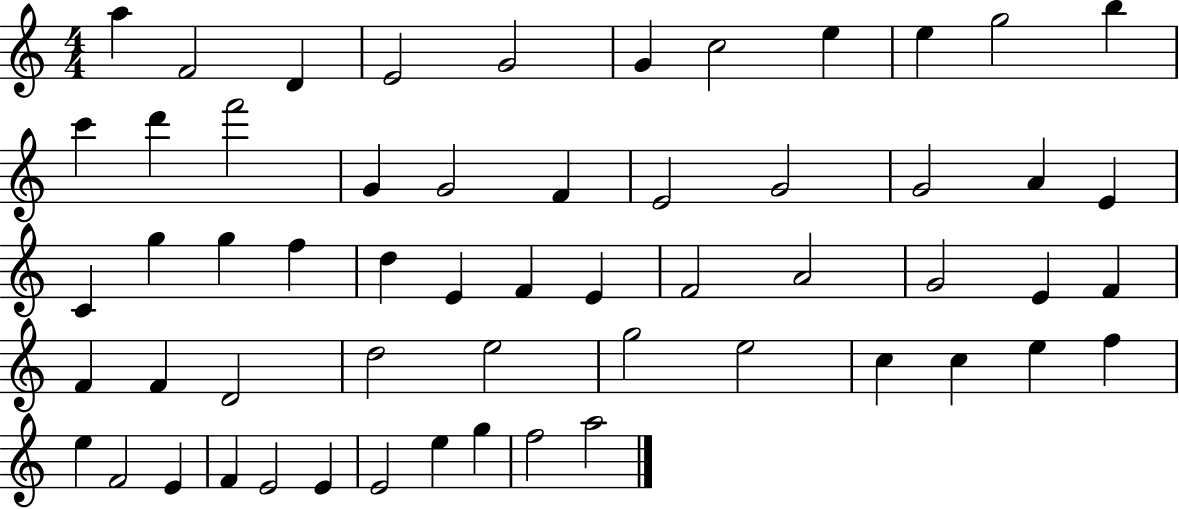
{
  \clef treble
  \numericTimeSignature
  \time 4/4
  \key c \major
  a''4 f'2 d'4 | e'2 g'2 | g'4 c''2 e''4 | e''4 g''2 b''4 | \break c'''4 d'''4 f'''2 | g'4 g'2 f'4 | e'2 g'2 | g'2 a'4 e'4 | \break c'4 g''4 g''4 f''4 | d''4 e'4 f'4 e'4 | f'2 a'2 | g'2 e'4 f'4 | \break f'4 f'4 d'2 | d''2 e''2 | g''2 e''2 | c''4 c''4 e''4 f''4 | \break e''4 f'2 e'4 | f'4 e'2 e'4 | e'2 e''4 g''4 | f''2 a''2 | \break \bar "|."
}